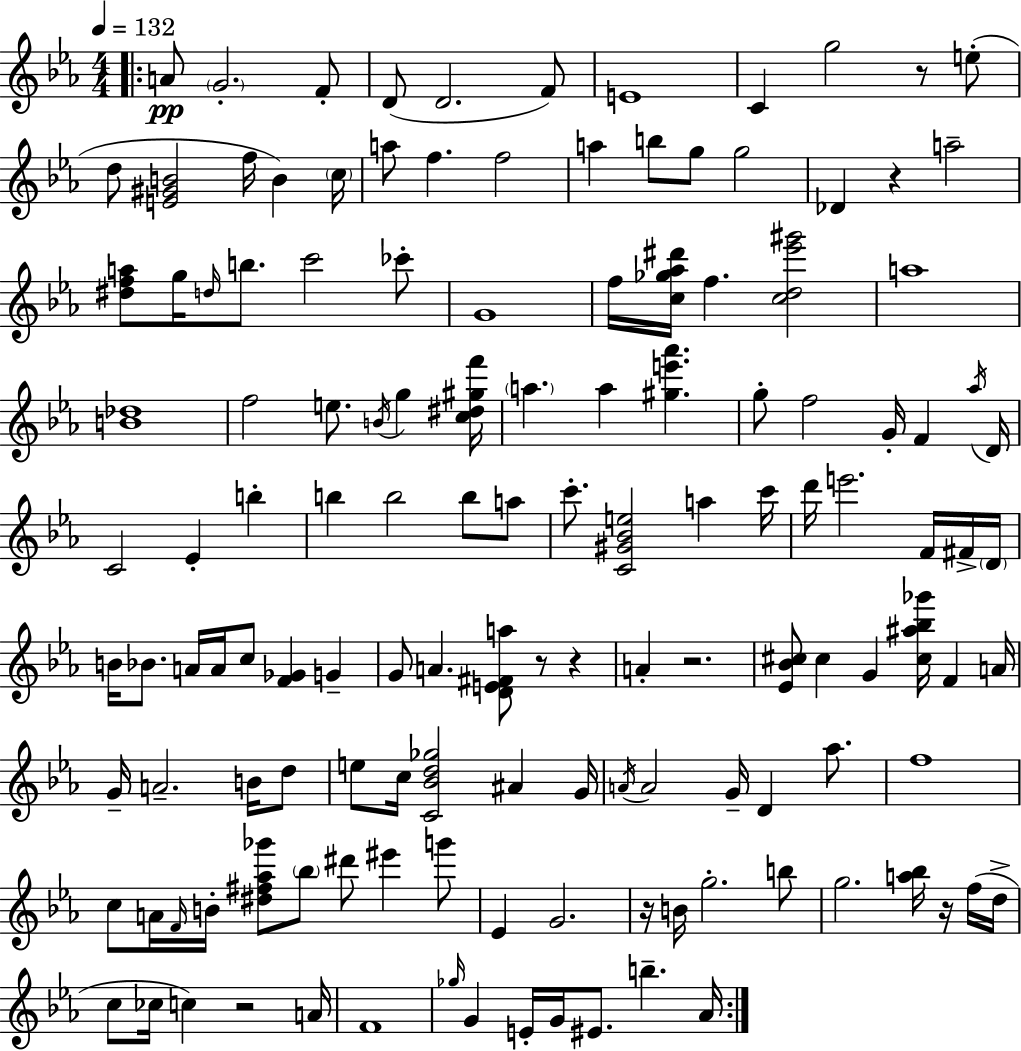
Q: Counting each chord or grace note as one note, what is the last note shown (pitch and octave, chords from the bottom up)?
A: Ab4